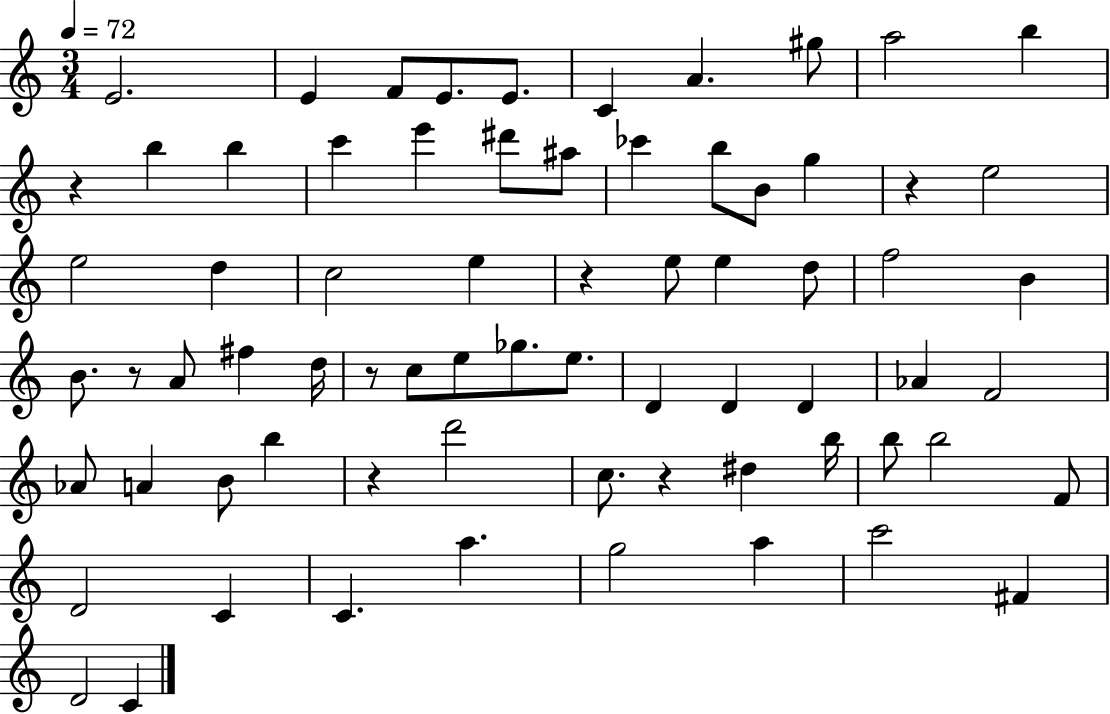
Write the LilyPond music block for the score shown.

{
  \clef treble
  \numericTimeSignature
  \time 3/4
  \key c \major
  \tempo 4 = 72
  e'2. | e'4 f'8 e'8. e'8. | c'4 a'4. gis''8 | a''2 b''4 | \break r4 b''4 b''4 | c'''4 e'''4 dis'''8 ais''8 | ces'''4 b''8 b'8 g''4 | r4 e''2 | \break e''2 d''4 | c''2 e''4 | r4 e''8 e''4 d''8 | f''2 b'4 | \break b'8. r8 a'8 fis''4 d''16 | r8 c''8 e''8 ges''8. e''8. | d'4 d'4 d'4 | aes'4 f'2 | \break aes'8 a'4 b'8 b''4 | r4 d'''2 | c''8. r4 dis''4 b''16 | b''8 b''2 f'8 | \break d'2 c'4 | c'4. a''4. | g''2 a''4 | c'''2 fis'4 | \break d'2 c'4 | \bar "|."
}